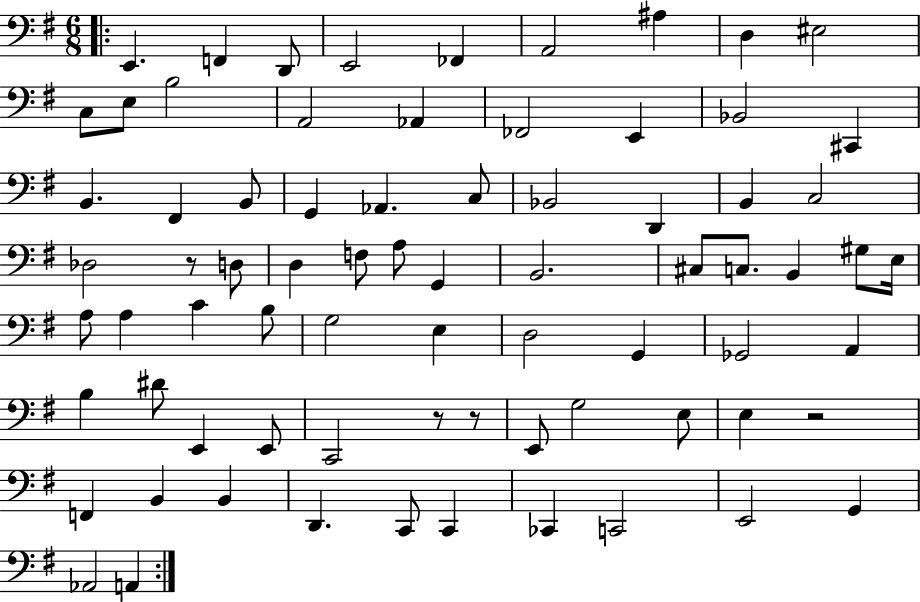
E2/q. F2/q D2/e E2/h Fb2/q A2/h A#3/q D3/q E#3/h C3/e E3/e B3/h A2/h Ab2/q Fb2/h E2/q Bb2/h C#2/q B2/q. F#2/q B2/e G2/q Ab2/q. C3/e Bb2/h D2/q B2/q C3/h Db3/h R/e D3/e D3/q F3/e A3/e G2/q B2/h. C#3/e C3/e. B2/q G#3/e E3/s A3/e A3/q C4/q B3/e G3/h E3/q D3/h G2/q Gb2/h A2/q B3/q D#4/e E2/q E2/e C2/h R/e R/e E2/e G3/h E3/e E3/q R/h F2/q B2/q B2/q D2/q. C2/e C2/q Cb2/q C2/h E2/h G2/q Ab2/h A2/q